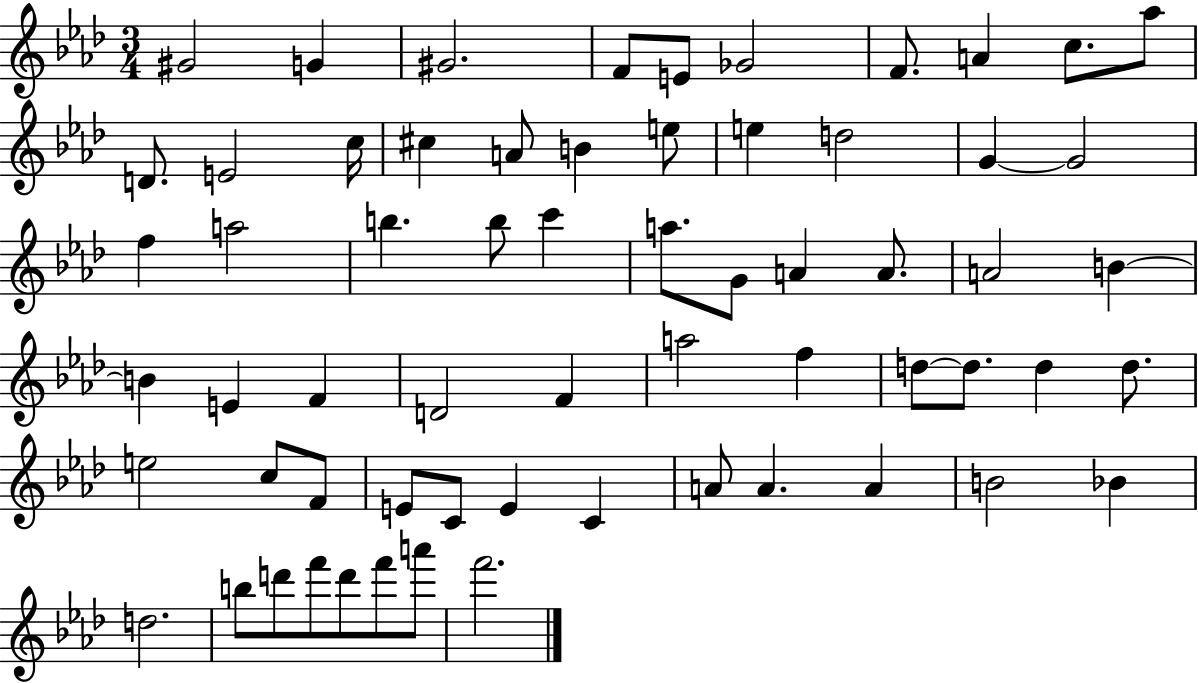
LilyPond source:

{
  \clef treble
  \numericTimeSignature
  \time 3/4
  \key aes \major
  gis'2 g'4 | gis'2. | f'8 e'8 ges'2 | f'8. a'4 c''8. aes''8 | \break d'8. e'2 c''16 | cis''4 a'8 b'4 e''8 | e''4 d''2 | g'4~ g'2 | \break f''4 a''2 | b''4. b''8 c'''4 | a''8. g'8 a'4 a'8. | a'2 b'4~ | \break b'4 e'4 f'4 | d'2 f'4 | a''2 f''4 | d''8~ d''8. d''4 d''8. | \break e''2 c''8 f'8 | e'8 c'8 e'4 c'4 | a'8 a'4. a'4 | b'2 bes'4 | \break d''2. | b''8 d'''8 f'''8 d'''8 f'''8 a'''8 | f'''2. | \bar "|."
}